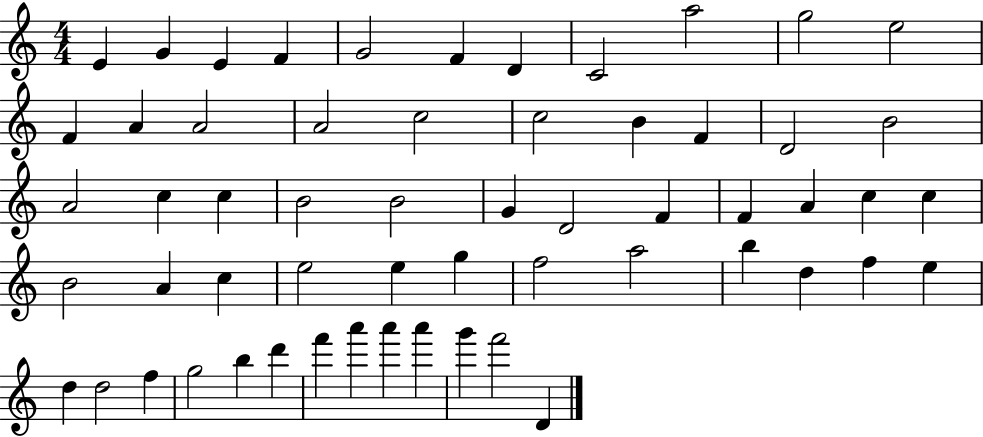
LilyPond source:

{
  \clef treble
  \numericTimeSignature
  \time 4/4
  \key c \major
  e'4 g'4 e'4 f'4 | g'2 f'4 d'4 | c'2 a''2 | g''2 e''2 | \break f'4 a'4 a'2 | a'2 c''2 | c''2 b'4 f'4 | d'2 b'2 | \break a'2 c''4 c''4 | b'2 b'2 | g'4 d'2 f'4 | f'4 a'4 c''4 c''4 | \break b'2 a'4 c''4 | e''2 e''4 g''4 | f''2 a''2 | b''4 d''4 f''4 e''4 | \break d''4 d''2 f''4 | g''2 b''4 d'''4 | f'''4 a'''4 a'''4 a'''4 | g'''4 f'''2 d'4 | \break \bar "|."
}